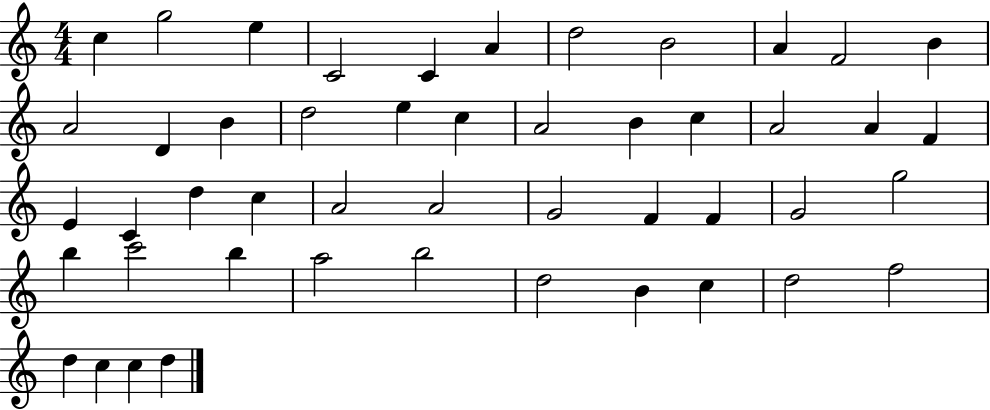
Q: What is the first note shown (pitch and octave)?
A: C5